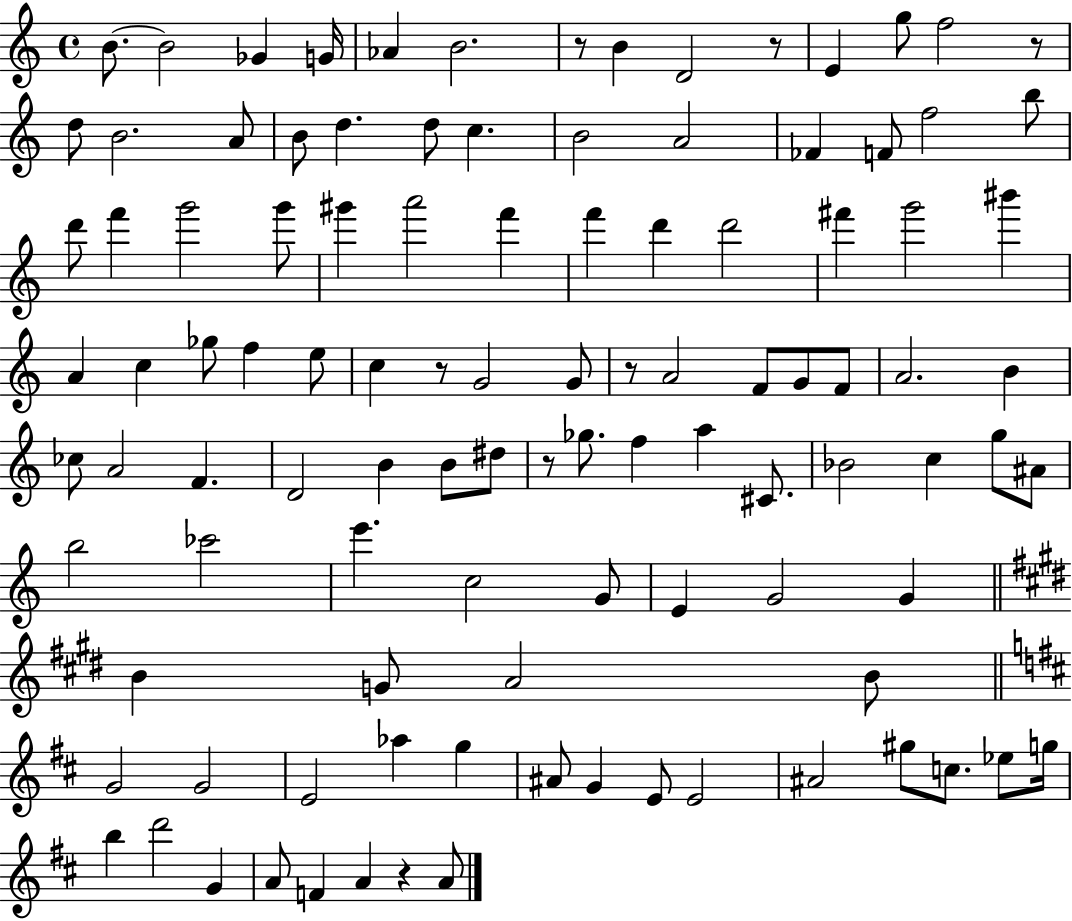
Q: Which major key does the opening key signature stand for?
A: C major